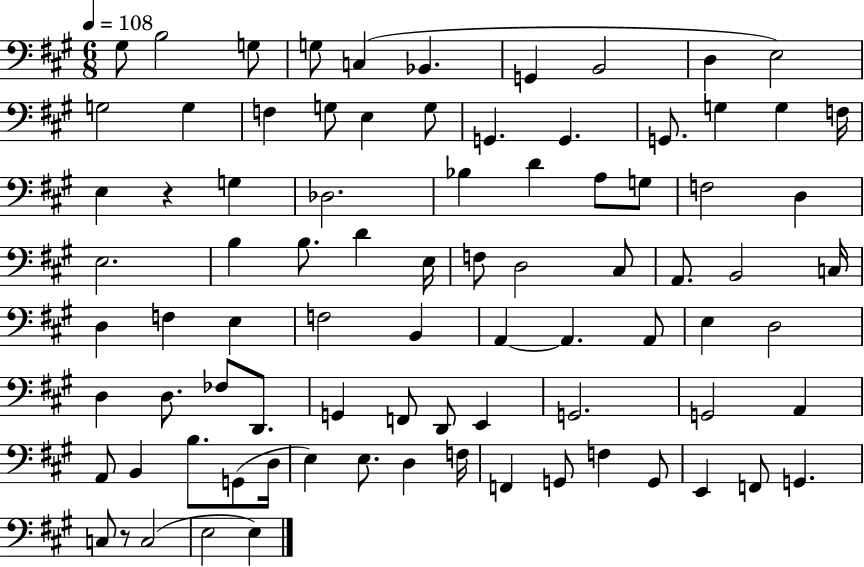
{
  \clef bass
  \numericTimeSignature
  \time 6/8
  \key a \major
  \tempo 4 = 108
  gis8 b2 g8 | g8 c4( bes,4. | g,4 b,2 | d4 e2) | \break g2 g4 | f4 g8 e4 g8 | g,4. g,4. | g,8. g4 g4 f16 | \break e4 r4 g4 | des2. | bes4 d'4 a8 g8 | f2 d4 | \break e2. | b4 b8. d'4 e16 | f8 d2 cis8 | a,8. b,2 c16 | \break d4 f4 e4 | f2 b,4 | a,4~ a,4. a,8 | e4 d2 | \break d4 d8. fes8 d,8. | g,4 f,8 d,8 e,4 | g,2. | g,2 a,4 | \break a,8 b,4 b8. g,8( d16 | e4) e8. d4 f16 | f,4 g,8 f4 g,8 | e,4 f,8 g,4. | \break c8 r8 c2( | e2 e4) | \bar "|."
}